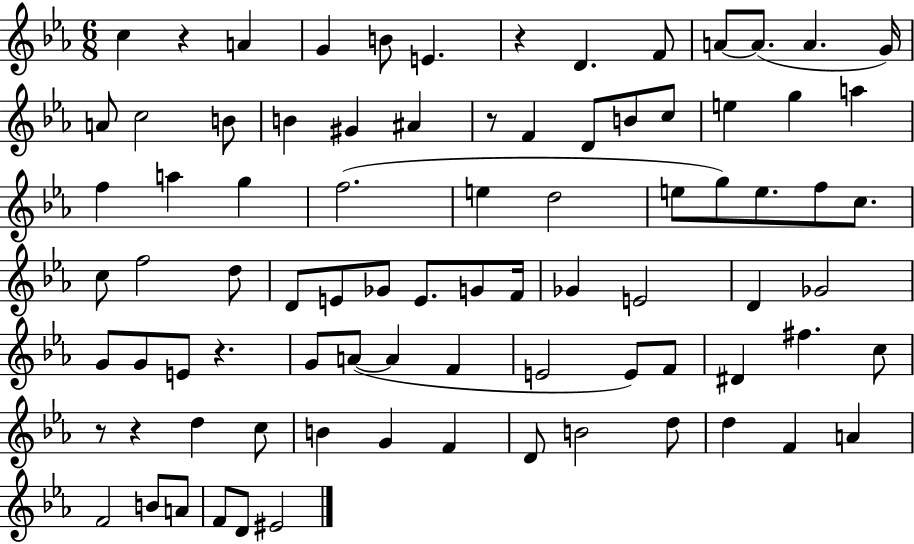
C5/q R/q A4/q G4/q B4/e E4/q. R/q D4/q. F4/e A4/e A4/e. A4/q. G4/s A4/e C5/h B4/e B4/q G#4/q A#4/q R/e F4/q D4/e B4/e C5/e E5/q G5/q A5/q F5/q A5/q G5/q F5/h. E5/q D5/h E5/e G5/e E5/e. F5/e C5/e. C5/e F5/h D5/e D4/e E4/e Gb4/e E4/e. G4/e F4/s Gb4/q E4/h D4/q Gb4/h G4/e G4/e E4/e R/q. G4/e A4/e A4/q F4/q E4/h E4/e F4/e D#4/q F#5/q. C5/e R/e R/q D5/q C5/e B4/q G4/q F4/q D4/e B4/h D5/e D5/q F4/q A4/q F4/h B4/e A4/e F4/e D4/e E#4/h